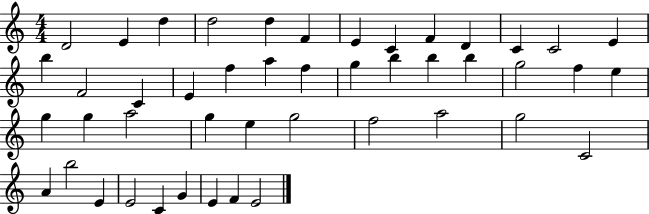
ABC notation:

X:1
T:
M:4/4
L:1/8
K:C
D4 E2 d2 | d4 d2 F2 | E2 C2 F2 D2 | C2 C4 E2 |
b2 F4 C2 | E2 f2 a2 f2 | g2 b2 b2 b2 | g4 f2 e2 |
g2 g2 a4 | g2 e2 g4 | f4 a4 | g4 C4 |
A2 b4 E2 | E4 C2 G2 | E2 F2 E4 |]